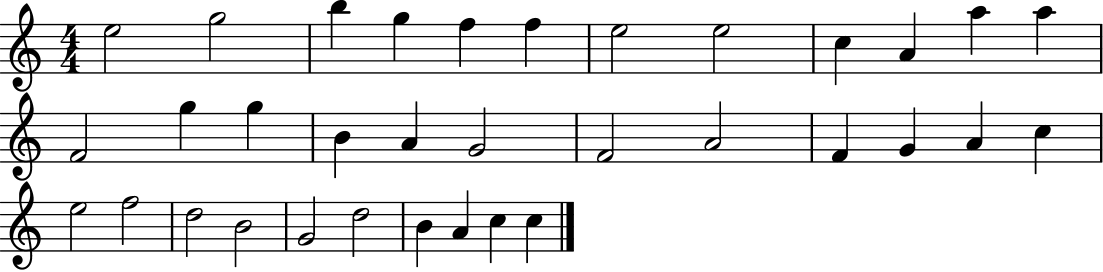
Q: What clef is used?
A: treble